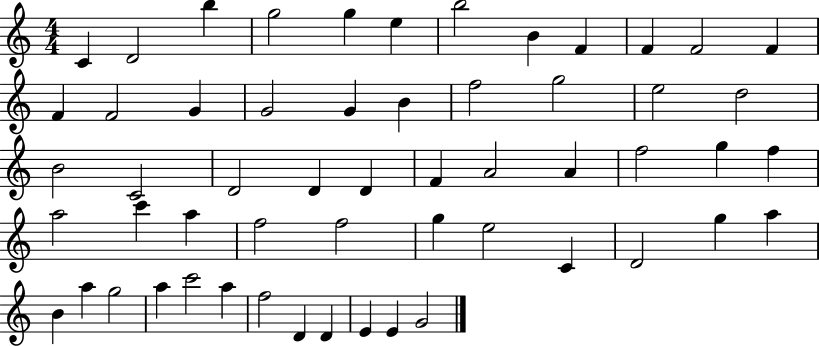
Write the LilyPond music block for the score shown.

{
  \clef treble
  \numericTimeSignature
  \time 4/4
  \key c \major
  c'4 d'2 b''4 | g''2 g''4 e''4 | b''2 b'4 f'4 | f'4 f'2 f'4 | \break f'4 f'2 g'4 | g'2 g'4 b'4 | f''2 g''2 | e''2 d''2 | \break b'2 c'2 | d'2 d'4 d'4 | f'4 a'2 a'4 | f''2 g''4 f''4 | \break a''2 c'''4 a''4 | f''2 f''2 | g''4 e''2 c'4 | d'2 g''4 a''4 | \break b'4 a''4 g''2 | a''4 c'''2 a''4 | f''2 d'4 d'4 | e'4 e'4 g'2 | \break \bar "|."
}